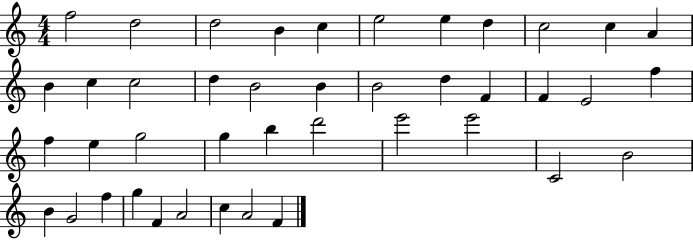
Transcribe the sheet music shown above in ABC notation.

X:1
T:
M:4/4
L:1/8
K:C
f4 d4 | d4 B2 c2 | e4 e2 d2 | c4 c2 A2 |
B2 c2 c4 | d2 B4 B2 | B4 d2 F2 | F2 E4 f2 |
f2 e2 g4 | g2 b2 d'4 | e'4 e'4 | C4 B4 |
B2 G4 f2 | g2 F2 A4 | c2 A4 F2 |]